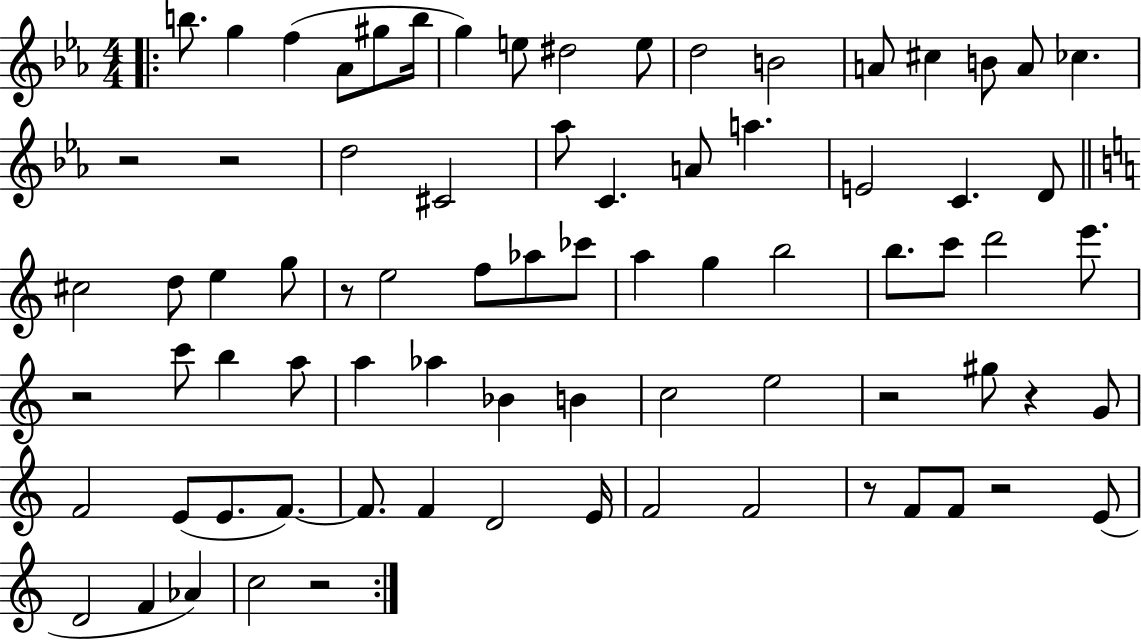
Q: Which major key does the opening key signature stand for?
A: Eb major